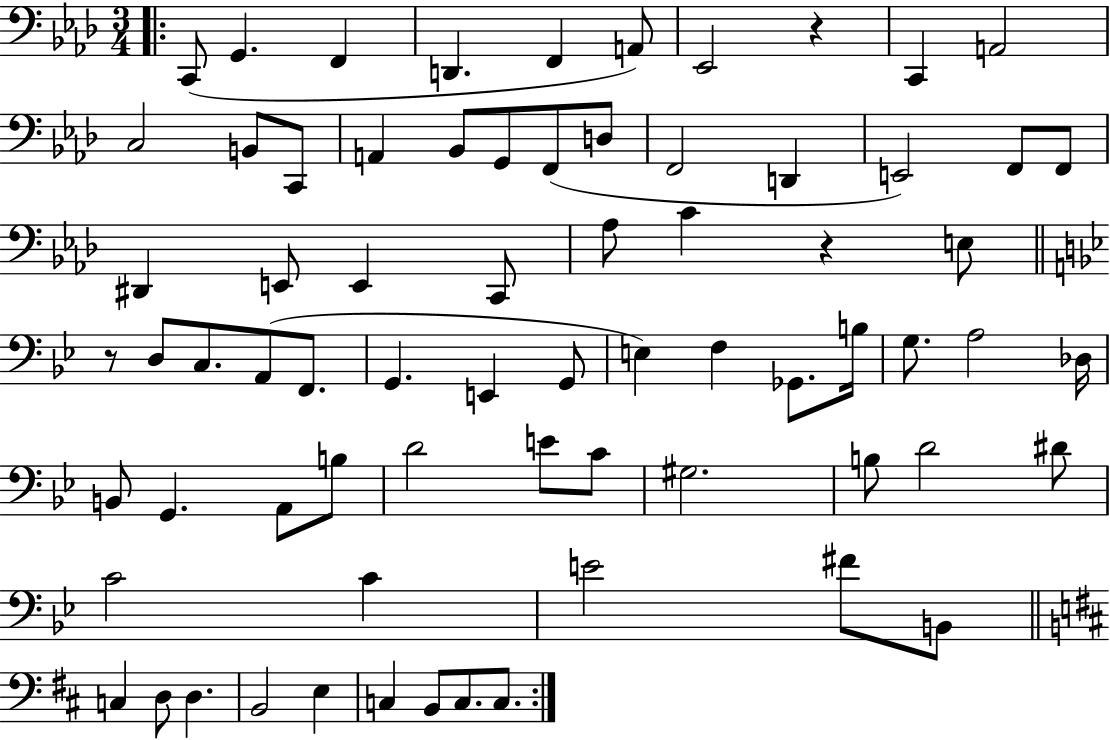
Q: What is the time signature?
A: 3/4